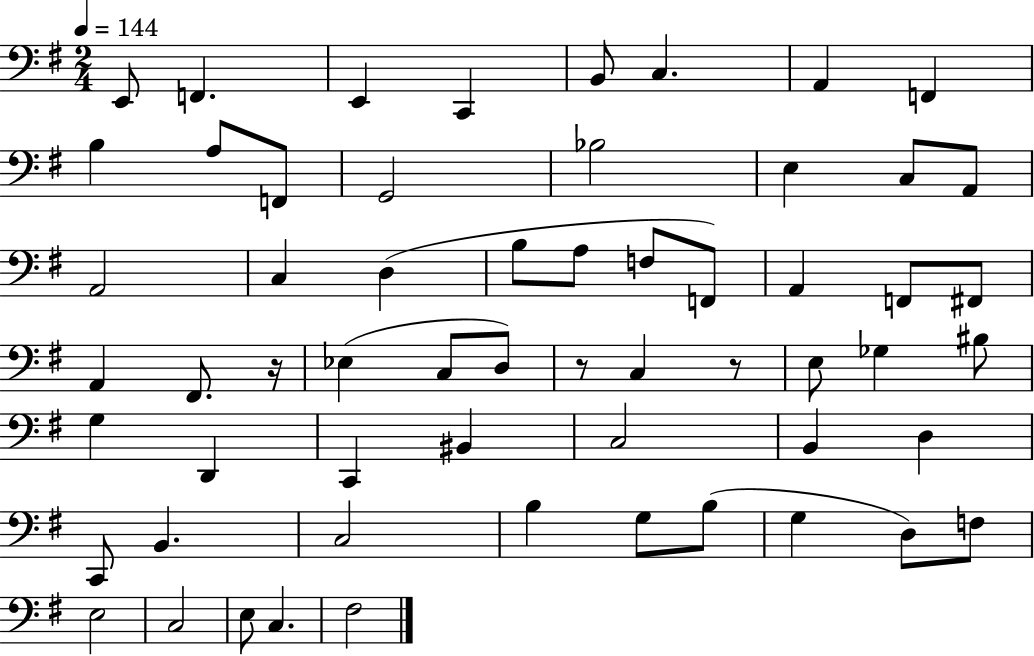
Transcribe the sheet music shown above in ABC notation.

X:1
T:
M:2/4
L:1/8
Q:1/4=144
K:G clef=bass
E,, =F,,3 | E,,2 C,,2 | B,, C,3 | A,,2 =F,,2 |
B,2 A, =F,, | G,,4 | _B,4 | E,2 C, A,, |
A,,4 | C,2 (D,2 | B, A, =F, =F,,) | A,,2 =F,, ^F,, |
A,,2 F,,3/2 z/2 | (_E,2 C, D,) | z C,2 z | E, _G,2 ^B, |
G,2 D,,2 | C,,2 ^B,,2 | C,4 | B,,2 D,2 |
C,, B,,3 | C,4 | B,2 G, (B, | G,2 D,) =F, |
E,4 | C,4 | E, C,3 | F,4 |]